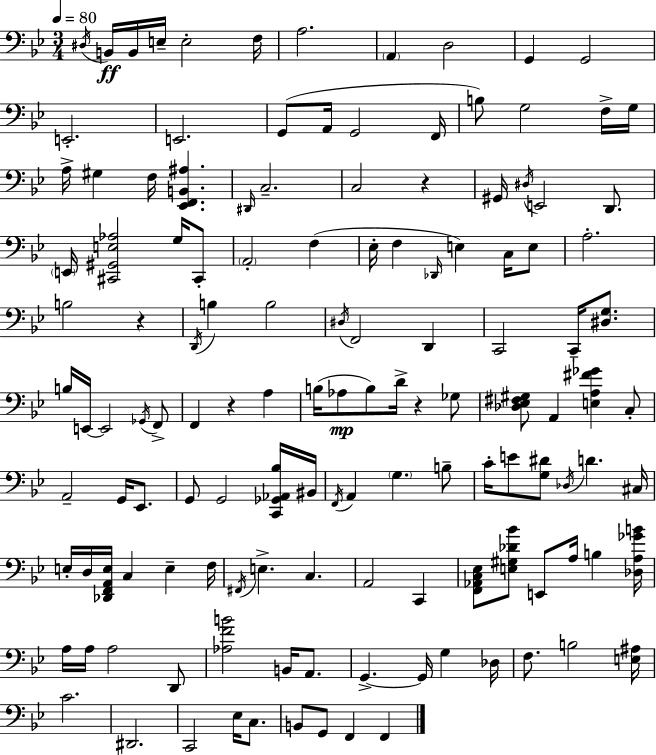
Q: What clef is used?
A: bass